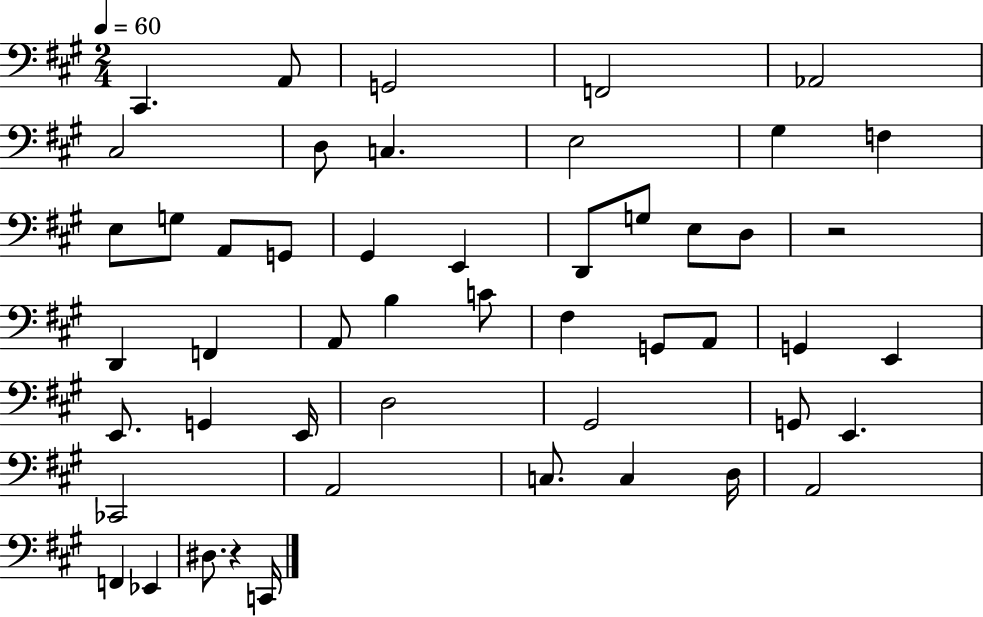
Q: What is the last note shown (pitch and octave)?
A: C2